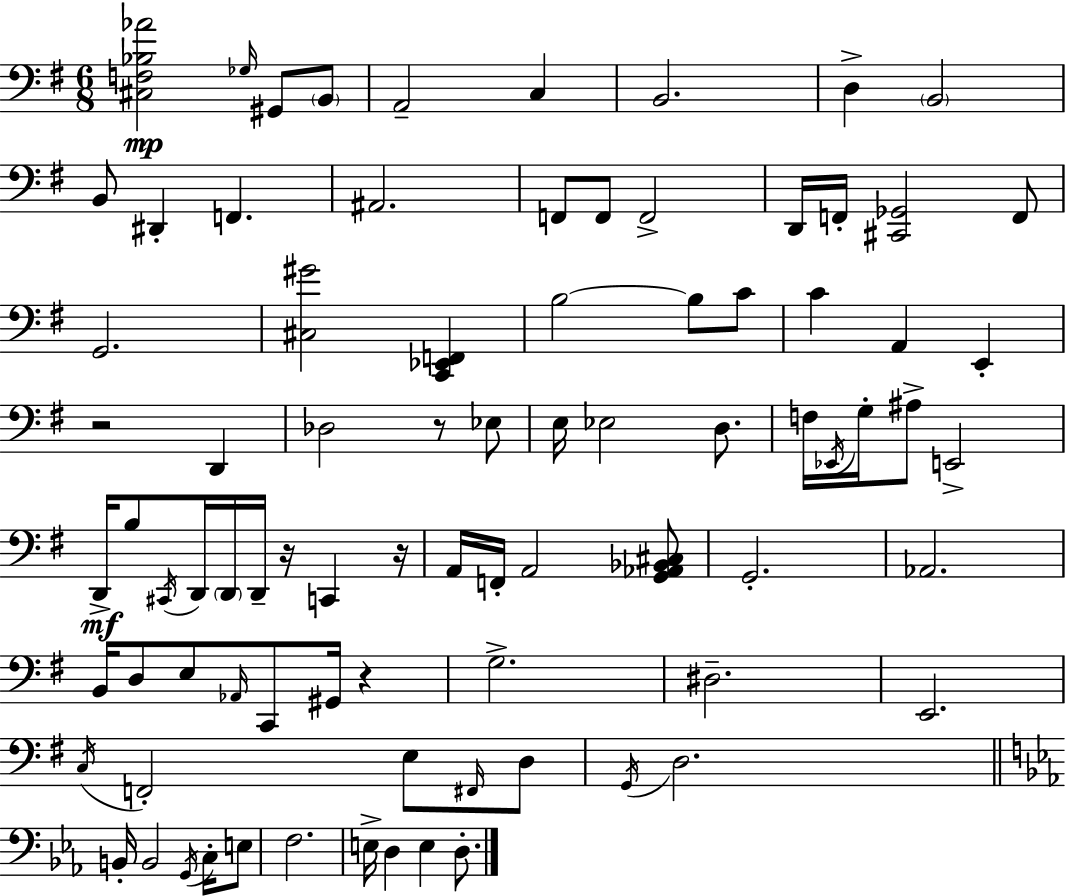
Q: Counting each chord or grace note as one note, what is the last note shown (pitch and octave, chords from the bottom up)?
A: D3